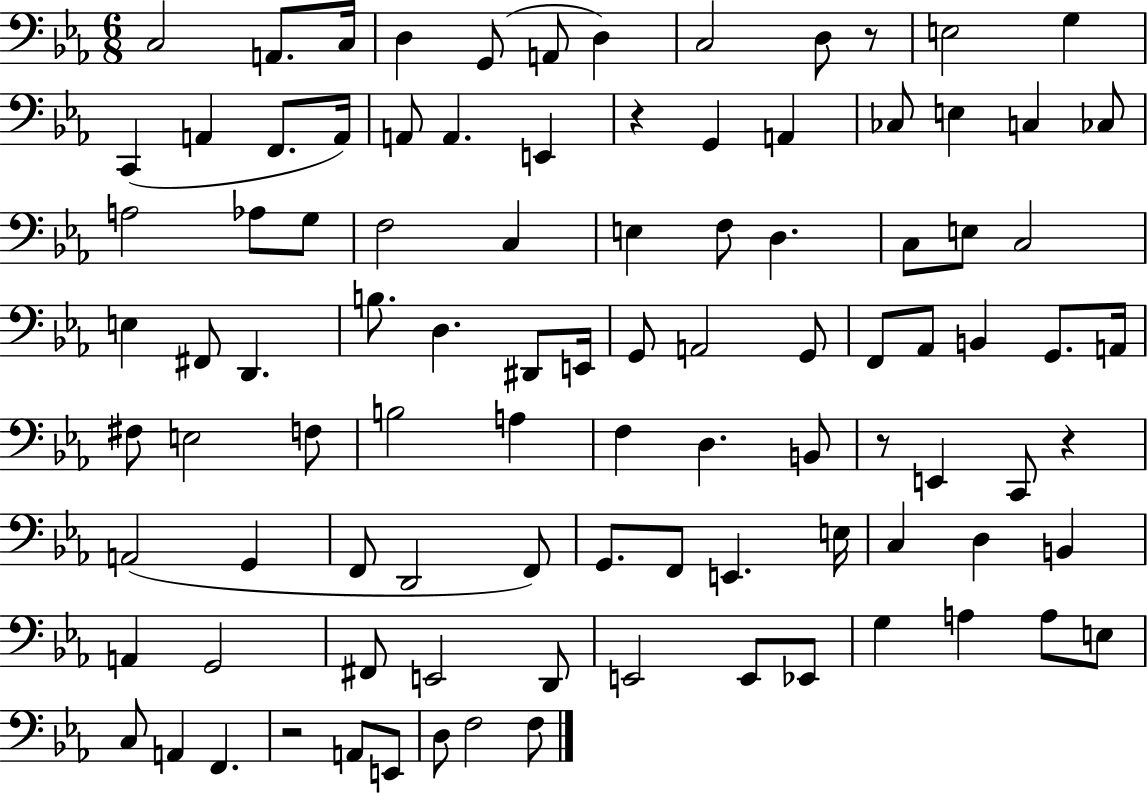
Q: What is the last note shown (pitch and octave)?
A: F3